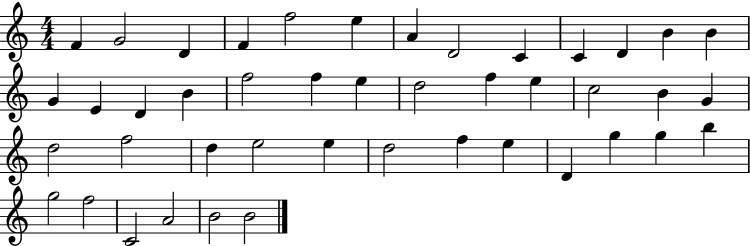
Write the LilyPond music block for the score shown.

{
  \clef treble
  \numericTimeSignature
  \time 4/4
  \key c \major
  f'4 g'2 d'4 | f'4 f''2 e''4 | a'4 d'2 c'4 | c'4 d'4 b'4 b'4 | \break g'4 e'4 d'4 b'4 | f''2 f''4 e''4 | d''2 f''4 e''4 | c''2 b'4 g'4 | \break d''2 f''2 | d''4 e''2 e''4 | d''2 f''4 e''4 | d'4 g''4 g''4 b''4 | \break g''2 f''2 | c'2 a'2 | b'2 b'2 | \bar "|."
}